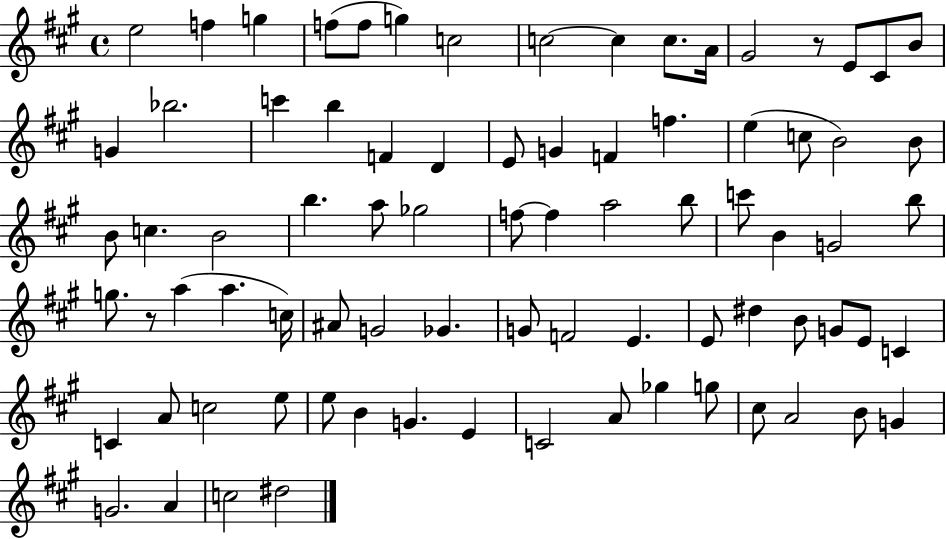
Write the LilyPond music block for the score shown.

{
  \clef treble
  \time 4/4
  \defaultTimeSignature
  \key a \major
  e''2 f''4 g''4 | f''8( f''8 g''4) c''2 | c''2~ c''4 c''8. a'16 | gis'2 r8 e'8 cis'8 b'8 | \break g'4 bes''2. | c'''4 b''4 f'4 d'4 | e'8 g'4 f'4 f''4. | e''4( c''8 b'2) b'8 | \break b'8 c''4. b'2 | b''4. a''8 ges''2 | f''8~ f''4 a''2 b''8 | c'''8 b'4 g'2 b''8 | \break g''8. r8 a''4( a''4. c''16) | ais'8 g'2 ges'4. | g'8 f'2 e'4. | e'8 dis''4 b'8 g'8 e'8 c'4 | \break c'4 a'8 c''2 e''8 | e''8 b'4 g'4. e'4 | c'2 a'8 ges''4 g''8 | cis''8 a'2 b'8 g'4 | \break g'2. a'4 | c''2 dis''2 | \bar "|."
}